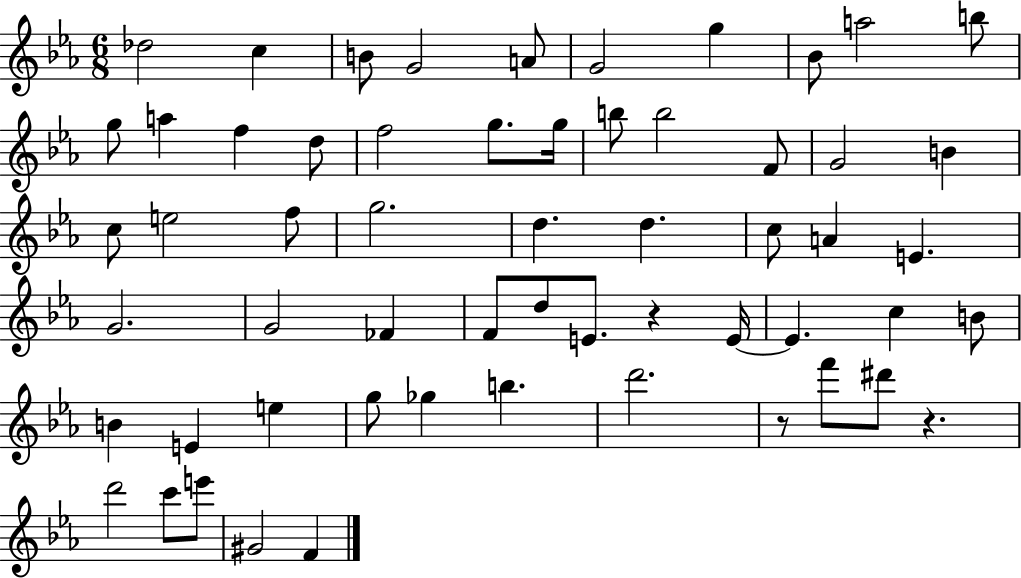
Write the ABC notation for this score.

X:1
T:
M:6/8
L:1/8
K:Eb
_d4 c2 | =B G4 =A | G4 g2 | B =a4 =b |
g =a2 f2 d | f4 g3/2 g/2 | =b =b4 F | G4 =B2 |
c =e4 f | g6 | d3 d3 | c =A2 =E3 |
G6 | G4 _F2 | F d =E3/2 z2 =E/2- | =E3 c2 =B |
=B2 =E2 =e2 | g _g2 =b3 | d'6 | z f' ^d' z3 |
d'4 c' =e' | ^G4 F2 |]